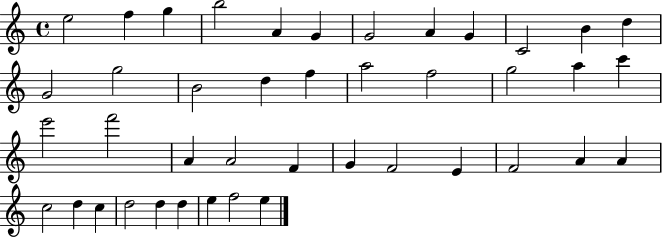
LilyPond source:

{
  \clef treble
  \time 4/4
  \defaultTimeSignature
  \key c \major
  e''2 f''4 g''4 | b''2 a'4 g'4 | g'2 a'4 g'4 | c'2 b'4 d''4 | \break g'2 g''2 | b'2 d''4 f''4 | a''2 f''2 | g''2 a''4 c'''4 | \break e'''2 f'''2 | a'4 a'2 f'4 | g'4 f'2 e'4 | f'2 a'4 a'4 | \break c''2 d''4 c''4 | d''2 d''4 d''4 | e''4 f''2 e''4 | \bar "|."
}